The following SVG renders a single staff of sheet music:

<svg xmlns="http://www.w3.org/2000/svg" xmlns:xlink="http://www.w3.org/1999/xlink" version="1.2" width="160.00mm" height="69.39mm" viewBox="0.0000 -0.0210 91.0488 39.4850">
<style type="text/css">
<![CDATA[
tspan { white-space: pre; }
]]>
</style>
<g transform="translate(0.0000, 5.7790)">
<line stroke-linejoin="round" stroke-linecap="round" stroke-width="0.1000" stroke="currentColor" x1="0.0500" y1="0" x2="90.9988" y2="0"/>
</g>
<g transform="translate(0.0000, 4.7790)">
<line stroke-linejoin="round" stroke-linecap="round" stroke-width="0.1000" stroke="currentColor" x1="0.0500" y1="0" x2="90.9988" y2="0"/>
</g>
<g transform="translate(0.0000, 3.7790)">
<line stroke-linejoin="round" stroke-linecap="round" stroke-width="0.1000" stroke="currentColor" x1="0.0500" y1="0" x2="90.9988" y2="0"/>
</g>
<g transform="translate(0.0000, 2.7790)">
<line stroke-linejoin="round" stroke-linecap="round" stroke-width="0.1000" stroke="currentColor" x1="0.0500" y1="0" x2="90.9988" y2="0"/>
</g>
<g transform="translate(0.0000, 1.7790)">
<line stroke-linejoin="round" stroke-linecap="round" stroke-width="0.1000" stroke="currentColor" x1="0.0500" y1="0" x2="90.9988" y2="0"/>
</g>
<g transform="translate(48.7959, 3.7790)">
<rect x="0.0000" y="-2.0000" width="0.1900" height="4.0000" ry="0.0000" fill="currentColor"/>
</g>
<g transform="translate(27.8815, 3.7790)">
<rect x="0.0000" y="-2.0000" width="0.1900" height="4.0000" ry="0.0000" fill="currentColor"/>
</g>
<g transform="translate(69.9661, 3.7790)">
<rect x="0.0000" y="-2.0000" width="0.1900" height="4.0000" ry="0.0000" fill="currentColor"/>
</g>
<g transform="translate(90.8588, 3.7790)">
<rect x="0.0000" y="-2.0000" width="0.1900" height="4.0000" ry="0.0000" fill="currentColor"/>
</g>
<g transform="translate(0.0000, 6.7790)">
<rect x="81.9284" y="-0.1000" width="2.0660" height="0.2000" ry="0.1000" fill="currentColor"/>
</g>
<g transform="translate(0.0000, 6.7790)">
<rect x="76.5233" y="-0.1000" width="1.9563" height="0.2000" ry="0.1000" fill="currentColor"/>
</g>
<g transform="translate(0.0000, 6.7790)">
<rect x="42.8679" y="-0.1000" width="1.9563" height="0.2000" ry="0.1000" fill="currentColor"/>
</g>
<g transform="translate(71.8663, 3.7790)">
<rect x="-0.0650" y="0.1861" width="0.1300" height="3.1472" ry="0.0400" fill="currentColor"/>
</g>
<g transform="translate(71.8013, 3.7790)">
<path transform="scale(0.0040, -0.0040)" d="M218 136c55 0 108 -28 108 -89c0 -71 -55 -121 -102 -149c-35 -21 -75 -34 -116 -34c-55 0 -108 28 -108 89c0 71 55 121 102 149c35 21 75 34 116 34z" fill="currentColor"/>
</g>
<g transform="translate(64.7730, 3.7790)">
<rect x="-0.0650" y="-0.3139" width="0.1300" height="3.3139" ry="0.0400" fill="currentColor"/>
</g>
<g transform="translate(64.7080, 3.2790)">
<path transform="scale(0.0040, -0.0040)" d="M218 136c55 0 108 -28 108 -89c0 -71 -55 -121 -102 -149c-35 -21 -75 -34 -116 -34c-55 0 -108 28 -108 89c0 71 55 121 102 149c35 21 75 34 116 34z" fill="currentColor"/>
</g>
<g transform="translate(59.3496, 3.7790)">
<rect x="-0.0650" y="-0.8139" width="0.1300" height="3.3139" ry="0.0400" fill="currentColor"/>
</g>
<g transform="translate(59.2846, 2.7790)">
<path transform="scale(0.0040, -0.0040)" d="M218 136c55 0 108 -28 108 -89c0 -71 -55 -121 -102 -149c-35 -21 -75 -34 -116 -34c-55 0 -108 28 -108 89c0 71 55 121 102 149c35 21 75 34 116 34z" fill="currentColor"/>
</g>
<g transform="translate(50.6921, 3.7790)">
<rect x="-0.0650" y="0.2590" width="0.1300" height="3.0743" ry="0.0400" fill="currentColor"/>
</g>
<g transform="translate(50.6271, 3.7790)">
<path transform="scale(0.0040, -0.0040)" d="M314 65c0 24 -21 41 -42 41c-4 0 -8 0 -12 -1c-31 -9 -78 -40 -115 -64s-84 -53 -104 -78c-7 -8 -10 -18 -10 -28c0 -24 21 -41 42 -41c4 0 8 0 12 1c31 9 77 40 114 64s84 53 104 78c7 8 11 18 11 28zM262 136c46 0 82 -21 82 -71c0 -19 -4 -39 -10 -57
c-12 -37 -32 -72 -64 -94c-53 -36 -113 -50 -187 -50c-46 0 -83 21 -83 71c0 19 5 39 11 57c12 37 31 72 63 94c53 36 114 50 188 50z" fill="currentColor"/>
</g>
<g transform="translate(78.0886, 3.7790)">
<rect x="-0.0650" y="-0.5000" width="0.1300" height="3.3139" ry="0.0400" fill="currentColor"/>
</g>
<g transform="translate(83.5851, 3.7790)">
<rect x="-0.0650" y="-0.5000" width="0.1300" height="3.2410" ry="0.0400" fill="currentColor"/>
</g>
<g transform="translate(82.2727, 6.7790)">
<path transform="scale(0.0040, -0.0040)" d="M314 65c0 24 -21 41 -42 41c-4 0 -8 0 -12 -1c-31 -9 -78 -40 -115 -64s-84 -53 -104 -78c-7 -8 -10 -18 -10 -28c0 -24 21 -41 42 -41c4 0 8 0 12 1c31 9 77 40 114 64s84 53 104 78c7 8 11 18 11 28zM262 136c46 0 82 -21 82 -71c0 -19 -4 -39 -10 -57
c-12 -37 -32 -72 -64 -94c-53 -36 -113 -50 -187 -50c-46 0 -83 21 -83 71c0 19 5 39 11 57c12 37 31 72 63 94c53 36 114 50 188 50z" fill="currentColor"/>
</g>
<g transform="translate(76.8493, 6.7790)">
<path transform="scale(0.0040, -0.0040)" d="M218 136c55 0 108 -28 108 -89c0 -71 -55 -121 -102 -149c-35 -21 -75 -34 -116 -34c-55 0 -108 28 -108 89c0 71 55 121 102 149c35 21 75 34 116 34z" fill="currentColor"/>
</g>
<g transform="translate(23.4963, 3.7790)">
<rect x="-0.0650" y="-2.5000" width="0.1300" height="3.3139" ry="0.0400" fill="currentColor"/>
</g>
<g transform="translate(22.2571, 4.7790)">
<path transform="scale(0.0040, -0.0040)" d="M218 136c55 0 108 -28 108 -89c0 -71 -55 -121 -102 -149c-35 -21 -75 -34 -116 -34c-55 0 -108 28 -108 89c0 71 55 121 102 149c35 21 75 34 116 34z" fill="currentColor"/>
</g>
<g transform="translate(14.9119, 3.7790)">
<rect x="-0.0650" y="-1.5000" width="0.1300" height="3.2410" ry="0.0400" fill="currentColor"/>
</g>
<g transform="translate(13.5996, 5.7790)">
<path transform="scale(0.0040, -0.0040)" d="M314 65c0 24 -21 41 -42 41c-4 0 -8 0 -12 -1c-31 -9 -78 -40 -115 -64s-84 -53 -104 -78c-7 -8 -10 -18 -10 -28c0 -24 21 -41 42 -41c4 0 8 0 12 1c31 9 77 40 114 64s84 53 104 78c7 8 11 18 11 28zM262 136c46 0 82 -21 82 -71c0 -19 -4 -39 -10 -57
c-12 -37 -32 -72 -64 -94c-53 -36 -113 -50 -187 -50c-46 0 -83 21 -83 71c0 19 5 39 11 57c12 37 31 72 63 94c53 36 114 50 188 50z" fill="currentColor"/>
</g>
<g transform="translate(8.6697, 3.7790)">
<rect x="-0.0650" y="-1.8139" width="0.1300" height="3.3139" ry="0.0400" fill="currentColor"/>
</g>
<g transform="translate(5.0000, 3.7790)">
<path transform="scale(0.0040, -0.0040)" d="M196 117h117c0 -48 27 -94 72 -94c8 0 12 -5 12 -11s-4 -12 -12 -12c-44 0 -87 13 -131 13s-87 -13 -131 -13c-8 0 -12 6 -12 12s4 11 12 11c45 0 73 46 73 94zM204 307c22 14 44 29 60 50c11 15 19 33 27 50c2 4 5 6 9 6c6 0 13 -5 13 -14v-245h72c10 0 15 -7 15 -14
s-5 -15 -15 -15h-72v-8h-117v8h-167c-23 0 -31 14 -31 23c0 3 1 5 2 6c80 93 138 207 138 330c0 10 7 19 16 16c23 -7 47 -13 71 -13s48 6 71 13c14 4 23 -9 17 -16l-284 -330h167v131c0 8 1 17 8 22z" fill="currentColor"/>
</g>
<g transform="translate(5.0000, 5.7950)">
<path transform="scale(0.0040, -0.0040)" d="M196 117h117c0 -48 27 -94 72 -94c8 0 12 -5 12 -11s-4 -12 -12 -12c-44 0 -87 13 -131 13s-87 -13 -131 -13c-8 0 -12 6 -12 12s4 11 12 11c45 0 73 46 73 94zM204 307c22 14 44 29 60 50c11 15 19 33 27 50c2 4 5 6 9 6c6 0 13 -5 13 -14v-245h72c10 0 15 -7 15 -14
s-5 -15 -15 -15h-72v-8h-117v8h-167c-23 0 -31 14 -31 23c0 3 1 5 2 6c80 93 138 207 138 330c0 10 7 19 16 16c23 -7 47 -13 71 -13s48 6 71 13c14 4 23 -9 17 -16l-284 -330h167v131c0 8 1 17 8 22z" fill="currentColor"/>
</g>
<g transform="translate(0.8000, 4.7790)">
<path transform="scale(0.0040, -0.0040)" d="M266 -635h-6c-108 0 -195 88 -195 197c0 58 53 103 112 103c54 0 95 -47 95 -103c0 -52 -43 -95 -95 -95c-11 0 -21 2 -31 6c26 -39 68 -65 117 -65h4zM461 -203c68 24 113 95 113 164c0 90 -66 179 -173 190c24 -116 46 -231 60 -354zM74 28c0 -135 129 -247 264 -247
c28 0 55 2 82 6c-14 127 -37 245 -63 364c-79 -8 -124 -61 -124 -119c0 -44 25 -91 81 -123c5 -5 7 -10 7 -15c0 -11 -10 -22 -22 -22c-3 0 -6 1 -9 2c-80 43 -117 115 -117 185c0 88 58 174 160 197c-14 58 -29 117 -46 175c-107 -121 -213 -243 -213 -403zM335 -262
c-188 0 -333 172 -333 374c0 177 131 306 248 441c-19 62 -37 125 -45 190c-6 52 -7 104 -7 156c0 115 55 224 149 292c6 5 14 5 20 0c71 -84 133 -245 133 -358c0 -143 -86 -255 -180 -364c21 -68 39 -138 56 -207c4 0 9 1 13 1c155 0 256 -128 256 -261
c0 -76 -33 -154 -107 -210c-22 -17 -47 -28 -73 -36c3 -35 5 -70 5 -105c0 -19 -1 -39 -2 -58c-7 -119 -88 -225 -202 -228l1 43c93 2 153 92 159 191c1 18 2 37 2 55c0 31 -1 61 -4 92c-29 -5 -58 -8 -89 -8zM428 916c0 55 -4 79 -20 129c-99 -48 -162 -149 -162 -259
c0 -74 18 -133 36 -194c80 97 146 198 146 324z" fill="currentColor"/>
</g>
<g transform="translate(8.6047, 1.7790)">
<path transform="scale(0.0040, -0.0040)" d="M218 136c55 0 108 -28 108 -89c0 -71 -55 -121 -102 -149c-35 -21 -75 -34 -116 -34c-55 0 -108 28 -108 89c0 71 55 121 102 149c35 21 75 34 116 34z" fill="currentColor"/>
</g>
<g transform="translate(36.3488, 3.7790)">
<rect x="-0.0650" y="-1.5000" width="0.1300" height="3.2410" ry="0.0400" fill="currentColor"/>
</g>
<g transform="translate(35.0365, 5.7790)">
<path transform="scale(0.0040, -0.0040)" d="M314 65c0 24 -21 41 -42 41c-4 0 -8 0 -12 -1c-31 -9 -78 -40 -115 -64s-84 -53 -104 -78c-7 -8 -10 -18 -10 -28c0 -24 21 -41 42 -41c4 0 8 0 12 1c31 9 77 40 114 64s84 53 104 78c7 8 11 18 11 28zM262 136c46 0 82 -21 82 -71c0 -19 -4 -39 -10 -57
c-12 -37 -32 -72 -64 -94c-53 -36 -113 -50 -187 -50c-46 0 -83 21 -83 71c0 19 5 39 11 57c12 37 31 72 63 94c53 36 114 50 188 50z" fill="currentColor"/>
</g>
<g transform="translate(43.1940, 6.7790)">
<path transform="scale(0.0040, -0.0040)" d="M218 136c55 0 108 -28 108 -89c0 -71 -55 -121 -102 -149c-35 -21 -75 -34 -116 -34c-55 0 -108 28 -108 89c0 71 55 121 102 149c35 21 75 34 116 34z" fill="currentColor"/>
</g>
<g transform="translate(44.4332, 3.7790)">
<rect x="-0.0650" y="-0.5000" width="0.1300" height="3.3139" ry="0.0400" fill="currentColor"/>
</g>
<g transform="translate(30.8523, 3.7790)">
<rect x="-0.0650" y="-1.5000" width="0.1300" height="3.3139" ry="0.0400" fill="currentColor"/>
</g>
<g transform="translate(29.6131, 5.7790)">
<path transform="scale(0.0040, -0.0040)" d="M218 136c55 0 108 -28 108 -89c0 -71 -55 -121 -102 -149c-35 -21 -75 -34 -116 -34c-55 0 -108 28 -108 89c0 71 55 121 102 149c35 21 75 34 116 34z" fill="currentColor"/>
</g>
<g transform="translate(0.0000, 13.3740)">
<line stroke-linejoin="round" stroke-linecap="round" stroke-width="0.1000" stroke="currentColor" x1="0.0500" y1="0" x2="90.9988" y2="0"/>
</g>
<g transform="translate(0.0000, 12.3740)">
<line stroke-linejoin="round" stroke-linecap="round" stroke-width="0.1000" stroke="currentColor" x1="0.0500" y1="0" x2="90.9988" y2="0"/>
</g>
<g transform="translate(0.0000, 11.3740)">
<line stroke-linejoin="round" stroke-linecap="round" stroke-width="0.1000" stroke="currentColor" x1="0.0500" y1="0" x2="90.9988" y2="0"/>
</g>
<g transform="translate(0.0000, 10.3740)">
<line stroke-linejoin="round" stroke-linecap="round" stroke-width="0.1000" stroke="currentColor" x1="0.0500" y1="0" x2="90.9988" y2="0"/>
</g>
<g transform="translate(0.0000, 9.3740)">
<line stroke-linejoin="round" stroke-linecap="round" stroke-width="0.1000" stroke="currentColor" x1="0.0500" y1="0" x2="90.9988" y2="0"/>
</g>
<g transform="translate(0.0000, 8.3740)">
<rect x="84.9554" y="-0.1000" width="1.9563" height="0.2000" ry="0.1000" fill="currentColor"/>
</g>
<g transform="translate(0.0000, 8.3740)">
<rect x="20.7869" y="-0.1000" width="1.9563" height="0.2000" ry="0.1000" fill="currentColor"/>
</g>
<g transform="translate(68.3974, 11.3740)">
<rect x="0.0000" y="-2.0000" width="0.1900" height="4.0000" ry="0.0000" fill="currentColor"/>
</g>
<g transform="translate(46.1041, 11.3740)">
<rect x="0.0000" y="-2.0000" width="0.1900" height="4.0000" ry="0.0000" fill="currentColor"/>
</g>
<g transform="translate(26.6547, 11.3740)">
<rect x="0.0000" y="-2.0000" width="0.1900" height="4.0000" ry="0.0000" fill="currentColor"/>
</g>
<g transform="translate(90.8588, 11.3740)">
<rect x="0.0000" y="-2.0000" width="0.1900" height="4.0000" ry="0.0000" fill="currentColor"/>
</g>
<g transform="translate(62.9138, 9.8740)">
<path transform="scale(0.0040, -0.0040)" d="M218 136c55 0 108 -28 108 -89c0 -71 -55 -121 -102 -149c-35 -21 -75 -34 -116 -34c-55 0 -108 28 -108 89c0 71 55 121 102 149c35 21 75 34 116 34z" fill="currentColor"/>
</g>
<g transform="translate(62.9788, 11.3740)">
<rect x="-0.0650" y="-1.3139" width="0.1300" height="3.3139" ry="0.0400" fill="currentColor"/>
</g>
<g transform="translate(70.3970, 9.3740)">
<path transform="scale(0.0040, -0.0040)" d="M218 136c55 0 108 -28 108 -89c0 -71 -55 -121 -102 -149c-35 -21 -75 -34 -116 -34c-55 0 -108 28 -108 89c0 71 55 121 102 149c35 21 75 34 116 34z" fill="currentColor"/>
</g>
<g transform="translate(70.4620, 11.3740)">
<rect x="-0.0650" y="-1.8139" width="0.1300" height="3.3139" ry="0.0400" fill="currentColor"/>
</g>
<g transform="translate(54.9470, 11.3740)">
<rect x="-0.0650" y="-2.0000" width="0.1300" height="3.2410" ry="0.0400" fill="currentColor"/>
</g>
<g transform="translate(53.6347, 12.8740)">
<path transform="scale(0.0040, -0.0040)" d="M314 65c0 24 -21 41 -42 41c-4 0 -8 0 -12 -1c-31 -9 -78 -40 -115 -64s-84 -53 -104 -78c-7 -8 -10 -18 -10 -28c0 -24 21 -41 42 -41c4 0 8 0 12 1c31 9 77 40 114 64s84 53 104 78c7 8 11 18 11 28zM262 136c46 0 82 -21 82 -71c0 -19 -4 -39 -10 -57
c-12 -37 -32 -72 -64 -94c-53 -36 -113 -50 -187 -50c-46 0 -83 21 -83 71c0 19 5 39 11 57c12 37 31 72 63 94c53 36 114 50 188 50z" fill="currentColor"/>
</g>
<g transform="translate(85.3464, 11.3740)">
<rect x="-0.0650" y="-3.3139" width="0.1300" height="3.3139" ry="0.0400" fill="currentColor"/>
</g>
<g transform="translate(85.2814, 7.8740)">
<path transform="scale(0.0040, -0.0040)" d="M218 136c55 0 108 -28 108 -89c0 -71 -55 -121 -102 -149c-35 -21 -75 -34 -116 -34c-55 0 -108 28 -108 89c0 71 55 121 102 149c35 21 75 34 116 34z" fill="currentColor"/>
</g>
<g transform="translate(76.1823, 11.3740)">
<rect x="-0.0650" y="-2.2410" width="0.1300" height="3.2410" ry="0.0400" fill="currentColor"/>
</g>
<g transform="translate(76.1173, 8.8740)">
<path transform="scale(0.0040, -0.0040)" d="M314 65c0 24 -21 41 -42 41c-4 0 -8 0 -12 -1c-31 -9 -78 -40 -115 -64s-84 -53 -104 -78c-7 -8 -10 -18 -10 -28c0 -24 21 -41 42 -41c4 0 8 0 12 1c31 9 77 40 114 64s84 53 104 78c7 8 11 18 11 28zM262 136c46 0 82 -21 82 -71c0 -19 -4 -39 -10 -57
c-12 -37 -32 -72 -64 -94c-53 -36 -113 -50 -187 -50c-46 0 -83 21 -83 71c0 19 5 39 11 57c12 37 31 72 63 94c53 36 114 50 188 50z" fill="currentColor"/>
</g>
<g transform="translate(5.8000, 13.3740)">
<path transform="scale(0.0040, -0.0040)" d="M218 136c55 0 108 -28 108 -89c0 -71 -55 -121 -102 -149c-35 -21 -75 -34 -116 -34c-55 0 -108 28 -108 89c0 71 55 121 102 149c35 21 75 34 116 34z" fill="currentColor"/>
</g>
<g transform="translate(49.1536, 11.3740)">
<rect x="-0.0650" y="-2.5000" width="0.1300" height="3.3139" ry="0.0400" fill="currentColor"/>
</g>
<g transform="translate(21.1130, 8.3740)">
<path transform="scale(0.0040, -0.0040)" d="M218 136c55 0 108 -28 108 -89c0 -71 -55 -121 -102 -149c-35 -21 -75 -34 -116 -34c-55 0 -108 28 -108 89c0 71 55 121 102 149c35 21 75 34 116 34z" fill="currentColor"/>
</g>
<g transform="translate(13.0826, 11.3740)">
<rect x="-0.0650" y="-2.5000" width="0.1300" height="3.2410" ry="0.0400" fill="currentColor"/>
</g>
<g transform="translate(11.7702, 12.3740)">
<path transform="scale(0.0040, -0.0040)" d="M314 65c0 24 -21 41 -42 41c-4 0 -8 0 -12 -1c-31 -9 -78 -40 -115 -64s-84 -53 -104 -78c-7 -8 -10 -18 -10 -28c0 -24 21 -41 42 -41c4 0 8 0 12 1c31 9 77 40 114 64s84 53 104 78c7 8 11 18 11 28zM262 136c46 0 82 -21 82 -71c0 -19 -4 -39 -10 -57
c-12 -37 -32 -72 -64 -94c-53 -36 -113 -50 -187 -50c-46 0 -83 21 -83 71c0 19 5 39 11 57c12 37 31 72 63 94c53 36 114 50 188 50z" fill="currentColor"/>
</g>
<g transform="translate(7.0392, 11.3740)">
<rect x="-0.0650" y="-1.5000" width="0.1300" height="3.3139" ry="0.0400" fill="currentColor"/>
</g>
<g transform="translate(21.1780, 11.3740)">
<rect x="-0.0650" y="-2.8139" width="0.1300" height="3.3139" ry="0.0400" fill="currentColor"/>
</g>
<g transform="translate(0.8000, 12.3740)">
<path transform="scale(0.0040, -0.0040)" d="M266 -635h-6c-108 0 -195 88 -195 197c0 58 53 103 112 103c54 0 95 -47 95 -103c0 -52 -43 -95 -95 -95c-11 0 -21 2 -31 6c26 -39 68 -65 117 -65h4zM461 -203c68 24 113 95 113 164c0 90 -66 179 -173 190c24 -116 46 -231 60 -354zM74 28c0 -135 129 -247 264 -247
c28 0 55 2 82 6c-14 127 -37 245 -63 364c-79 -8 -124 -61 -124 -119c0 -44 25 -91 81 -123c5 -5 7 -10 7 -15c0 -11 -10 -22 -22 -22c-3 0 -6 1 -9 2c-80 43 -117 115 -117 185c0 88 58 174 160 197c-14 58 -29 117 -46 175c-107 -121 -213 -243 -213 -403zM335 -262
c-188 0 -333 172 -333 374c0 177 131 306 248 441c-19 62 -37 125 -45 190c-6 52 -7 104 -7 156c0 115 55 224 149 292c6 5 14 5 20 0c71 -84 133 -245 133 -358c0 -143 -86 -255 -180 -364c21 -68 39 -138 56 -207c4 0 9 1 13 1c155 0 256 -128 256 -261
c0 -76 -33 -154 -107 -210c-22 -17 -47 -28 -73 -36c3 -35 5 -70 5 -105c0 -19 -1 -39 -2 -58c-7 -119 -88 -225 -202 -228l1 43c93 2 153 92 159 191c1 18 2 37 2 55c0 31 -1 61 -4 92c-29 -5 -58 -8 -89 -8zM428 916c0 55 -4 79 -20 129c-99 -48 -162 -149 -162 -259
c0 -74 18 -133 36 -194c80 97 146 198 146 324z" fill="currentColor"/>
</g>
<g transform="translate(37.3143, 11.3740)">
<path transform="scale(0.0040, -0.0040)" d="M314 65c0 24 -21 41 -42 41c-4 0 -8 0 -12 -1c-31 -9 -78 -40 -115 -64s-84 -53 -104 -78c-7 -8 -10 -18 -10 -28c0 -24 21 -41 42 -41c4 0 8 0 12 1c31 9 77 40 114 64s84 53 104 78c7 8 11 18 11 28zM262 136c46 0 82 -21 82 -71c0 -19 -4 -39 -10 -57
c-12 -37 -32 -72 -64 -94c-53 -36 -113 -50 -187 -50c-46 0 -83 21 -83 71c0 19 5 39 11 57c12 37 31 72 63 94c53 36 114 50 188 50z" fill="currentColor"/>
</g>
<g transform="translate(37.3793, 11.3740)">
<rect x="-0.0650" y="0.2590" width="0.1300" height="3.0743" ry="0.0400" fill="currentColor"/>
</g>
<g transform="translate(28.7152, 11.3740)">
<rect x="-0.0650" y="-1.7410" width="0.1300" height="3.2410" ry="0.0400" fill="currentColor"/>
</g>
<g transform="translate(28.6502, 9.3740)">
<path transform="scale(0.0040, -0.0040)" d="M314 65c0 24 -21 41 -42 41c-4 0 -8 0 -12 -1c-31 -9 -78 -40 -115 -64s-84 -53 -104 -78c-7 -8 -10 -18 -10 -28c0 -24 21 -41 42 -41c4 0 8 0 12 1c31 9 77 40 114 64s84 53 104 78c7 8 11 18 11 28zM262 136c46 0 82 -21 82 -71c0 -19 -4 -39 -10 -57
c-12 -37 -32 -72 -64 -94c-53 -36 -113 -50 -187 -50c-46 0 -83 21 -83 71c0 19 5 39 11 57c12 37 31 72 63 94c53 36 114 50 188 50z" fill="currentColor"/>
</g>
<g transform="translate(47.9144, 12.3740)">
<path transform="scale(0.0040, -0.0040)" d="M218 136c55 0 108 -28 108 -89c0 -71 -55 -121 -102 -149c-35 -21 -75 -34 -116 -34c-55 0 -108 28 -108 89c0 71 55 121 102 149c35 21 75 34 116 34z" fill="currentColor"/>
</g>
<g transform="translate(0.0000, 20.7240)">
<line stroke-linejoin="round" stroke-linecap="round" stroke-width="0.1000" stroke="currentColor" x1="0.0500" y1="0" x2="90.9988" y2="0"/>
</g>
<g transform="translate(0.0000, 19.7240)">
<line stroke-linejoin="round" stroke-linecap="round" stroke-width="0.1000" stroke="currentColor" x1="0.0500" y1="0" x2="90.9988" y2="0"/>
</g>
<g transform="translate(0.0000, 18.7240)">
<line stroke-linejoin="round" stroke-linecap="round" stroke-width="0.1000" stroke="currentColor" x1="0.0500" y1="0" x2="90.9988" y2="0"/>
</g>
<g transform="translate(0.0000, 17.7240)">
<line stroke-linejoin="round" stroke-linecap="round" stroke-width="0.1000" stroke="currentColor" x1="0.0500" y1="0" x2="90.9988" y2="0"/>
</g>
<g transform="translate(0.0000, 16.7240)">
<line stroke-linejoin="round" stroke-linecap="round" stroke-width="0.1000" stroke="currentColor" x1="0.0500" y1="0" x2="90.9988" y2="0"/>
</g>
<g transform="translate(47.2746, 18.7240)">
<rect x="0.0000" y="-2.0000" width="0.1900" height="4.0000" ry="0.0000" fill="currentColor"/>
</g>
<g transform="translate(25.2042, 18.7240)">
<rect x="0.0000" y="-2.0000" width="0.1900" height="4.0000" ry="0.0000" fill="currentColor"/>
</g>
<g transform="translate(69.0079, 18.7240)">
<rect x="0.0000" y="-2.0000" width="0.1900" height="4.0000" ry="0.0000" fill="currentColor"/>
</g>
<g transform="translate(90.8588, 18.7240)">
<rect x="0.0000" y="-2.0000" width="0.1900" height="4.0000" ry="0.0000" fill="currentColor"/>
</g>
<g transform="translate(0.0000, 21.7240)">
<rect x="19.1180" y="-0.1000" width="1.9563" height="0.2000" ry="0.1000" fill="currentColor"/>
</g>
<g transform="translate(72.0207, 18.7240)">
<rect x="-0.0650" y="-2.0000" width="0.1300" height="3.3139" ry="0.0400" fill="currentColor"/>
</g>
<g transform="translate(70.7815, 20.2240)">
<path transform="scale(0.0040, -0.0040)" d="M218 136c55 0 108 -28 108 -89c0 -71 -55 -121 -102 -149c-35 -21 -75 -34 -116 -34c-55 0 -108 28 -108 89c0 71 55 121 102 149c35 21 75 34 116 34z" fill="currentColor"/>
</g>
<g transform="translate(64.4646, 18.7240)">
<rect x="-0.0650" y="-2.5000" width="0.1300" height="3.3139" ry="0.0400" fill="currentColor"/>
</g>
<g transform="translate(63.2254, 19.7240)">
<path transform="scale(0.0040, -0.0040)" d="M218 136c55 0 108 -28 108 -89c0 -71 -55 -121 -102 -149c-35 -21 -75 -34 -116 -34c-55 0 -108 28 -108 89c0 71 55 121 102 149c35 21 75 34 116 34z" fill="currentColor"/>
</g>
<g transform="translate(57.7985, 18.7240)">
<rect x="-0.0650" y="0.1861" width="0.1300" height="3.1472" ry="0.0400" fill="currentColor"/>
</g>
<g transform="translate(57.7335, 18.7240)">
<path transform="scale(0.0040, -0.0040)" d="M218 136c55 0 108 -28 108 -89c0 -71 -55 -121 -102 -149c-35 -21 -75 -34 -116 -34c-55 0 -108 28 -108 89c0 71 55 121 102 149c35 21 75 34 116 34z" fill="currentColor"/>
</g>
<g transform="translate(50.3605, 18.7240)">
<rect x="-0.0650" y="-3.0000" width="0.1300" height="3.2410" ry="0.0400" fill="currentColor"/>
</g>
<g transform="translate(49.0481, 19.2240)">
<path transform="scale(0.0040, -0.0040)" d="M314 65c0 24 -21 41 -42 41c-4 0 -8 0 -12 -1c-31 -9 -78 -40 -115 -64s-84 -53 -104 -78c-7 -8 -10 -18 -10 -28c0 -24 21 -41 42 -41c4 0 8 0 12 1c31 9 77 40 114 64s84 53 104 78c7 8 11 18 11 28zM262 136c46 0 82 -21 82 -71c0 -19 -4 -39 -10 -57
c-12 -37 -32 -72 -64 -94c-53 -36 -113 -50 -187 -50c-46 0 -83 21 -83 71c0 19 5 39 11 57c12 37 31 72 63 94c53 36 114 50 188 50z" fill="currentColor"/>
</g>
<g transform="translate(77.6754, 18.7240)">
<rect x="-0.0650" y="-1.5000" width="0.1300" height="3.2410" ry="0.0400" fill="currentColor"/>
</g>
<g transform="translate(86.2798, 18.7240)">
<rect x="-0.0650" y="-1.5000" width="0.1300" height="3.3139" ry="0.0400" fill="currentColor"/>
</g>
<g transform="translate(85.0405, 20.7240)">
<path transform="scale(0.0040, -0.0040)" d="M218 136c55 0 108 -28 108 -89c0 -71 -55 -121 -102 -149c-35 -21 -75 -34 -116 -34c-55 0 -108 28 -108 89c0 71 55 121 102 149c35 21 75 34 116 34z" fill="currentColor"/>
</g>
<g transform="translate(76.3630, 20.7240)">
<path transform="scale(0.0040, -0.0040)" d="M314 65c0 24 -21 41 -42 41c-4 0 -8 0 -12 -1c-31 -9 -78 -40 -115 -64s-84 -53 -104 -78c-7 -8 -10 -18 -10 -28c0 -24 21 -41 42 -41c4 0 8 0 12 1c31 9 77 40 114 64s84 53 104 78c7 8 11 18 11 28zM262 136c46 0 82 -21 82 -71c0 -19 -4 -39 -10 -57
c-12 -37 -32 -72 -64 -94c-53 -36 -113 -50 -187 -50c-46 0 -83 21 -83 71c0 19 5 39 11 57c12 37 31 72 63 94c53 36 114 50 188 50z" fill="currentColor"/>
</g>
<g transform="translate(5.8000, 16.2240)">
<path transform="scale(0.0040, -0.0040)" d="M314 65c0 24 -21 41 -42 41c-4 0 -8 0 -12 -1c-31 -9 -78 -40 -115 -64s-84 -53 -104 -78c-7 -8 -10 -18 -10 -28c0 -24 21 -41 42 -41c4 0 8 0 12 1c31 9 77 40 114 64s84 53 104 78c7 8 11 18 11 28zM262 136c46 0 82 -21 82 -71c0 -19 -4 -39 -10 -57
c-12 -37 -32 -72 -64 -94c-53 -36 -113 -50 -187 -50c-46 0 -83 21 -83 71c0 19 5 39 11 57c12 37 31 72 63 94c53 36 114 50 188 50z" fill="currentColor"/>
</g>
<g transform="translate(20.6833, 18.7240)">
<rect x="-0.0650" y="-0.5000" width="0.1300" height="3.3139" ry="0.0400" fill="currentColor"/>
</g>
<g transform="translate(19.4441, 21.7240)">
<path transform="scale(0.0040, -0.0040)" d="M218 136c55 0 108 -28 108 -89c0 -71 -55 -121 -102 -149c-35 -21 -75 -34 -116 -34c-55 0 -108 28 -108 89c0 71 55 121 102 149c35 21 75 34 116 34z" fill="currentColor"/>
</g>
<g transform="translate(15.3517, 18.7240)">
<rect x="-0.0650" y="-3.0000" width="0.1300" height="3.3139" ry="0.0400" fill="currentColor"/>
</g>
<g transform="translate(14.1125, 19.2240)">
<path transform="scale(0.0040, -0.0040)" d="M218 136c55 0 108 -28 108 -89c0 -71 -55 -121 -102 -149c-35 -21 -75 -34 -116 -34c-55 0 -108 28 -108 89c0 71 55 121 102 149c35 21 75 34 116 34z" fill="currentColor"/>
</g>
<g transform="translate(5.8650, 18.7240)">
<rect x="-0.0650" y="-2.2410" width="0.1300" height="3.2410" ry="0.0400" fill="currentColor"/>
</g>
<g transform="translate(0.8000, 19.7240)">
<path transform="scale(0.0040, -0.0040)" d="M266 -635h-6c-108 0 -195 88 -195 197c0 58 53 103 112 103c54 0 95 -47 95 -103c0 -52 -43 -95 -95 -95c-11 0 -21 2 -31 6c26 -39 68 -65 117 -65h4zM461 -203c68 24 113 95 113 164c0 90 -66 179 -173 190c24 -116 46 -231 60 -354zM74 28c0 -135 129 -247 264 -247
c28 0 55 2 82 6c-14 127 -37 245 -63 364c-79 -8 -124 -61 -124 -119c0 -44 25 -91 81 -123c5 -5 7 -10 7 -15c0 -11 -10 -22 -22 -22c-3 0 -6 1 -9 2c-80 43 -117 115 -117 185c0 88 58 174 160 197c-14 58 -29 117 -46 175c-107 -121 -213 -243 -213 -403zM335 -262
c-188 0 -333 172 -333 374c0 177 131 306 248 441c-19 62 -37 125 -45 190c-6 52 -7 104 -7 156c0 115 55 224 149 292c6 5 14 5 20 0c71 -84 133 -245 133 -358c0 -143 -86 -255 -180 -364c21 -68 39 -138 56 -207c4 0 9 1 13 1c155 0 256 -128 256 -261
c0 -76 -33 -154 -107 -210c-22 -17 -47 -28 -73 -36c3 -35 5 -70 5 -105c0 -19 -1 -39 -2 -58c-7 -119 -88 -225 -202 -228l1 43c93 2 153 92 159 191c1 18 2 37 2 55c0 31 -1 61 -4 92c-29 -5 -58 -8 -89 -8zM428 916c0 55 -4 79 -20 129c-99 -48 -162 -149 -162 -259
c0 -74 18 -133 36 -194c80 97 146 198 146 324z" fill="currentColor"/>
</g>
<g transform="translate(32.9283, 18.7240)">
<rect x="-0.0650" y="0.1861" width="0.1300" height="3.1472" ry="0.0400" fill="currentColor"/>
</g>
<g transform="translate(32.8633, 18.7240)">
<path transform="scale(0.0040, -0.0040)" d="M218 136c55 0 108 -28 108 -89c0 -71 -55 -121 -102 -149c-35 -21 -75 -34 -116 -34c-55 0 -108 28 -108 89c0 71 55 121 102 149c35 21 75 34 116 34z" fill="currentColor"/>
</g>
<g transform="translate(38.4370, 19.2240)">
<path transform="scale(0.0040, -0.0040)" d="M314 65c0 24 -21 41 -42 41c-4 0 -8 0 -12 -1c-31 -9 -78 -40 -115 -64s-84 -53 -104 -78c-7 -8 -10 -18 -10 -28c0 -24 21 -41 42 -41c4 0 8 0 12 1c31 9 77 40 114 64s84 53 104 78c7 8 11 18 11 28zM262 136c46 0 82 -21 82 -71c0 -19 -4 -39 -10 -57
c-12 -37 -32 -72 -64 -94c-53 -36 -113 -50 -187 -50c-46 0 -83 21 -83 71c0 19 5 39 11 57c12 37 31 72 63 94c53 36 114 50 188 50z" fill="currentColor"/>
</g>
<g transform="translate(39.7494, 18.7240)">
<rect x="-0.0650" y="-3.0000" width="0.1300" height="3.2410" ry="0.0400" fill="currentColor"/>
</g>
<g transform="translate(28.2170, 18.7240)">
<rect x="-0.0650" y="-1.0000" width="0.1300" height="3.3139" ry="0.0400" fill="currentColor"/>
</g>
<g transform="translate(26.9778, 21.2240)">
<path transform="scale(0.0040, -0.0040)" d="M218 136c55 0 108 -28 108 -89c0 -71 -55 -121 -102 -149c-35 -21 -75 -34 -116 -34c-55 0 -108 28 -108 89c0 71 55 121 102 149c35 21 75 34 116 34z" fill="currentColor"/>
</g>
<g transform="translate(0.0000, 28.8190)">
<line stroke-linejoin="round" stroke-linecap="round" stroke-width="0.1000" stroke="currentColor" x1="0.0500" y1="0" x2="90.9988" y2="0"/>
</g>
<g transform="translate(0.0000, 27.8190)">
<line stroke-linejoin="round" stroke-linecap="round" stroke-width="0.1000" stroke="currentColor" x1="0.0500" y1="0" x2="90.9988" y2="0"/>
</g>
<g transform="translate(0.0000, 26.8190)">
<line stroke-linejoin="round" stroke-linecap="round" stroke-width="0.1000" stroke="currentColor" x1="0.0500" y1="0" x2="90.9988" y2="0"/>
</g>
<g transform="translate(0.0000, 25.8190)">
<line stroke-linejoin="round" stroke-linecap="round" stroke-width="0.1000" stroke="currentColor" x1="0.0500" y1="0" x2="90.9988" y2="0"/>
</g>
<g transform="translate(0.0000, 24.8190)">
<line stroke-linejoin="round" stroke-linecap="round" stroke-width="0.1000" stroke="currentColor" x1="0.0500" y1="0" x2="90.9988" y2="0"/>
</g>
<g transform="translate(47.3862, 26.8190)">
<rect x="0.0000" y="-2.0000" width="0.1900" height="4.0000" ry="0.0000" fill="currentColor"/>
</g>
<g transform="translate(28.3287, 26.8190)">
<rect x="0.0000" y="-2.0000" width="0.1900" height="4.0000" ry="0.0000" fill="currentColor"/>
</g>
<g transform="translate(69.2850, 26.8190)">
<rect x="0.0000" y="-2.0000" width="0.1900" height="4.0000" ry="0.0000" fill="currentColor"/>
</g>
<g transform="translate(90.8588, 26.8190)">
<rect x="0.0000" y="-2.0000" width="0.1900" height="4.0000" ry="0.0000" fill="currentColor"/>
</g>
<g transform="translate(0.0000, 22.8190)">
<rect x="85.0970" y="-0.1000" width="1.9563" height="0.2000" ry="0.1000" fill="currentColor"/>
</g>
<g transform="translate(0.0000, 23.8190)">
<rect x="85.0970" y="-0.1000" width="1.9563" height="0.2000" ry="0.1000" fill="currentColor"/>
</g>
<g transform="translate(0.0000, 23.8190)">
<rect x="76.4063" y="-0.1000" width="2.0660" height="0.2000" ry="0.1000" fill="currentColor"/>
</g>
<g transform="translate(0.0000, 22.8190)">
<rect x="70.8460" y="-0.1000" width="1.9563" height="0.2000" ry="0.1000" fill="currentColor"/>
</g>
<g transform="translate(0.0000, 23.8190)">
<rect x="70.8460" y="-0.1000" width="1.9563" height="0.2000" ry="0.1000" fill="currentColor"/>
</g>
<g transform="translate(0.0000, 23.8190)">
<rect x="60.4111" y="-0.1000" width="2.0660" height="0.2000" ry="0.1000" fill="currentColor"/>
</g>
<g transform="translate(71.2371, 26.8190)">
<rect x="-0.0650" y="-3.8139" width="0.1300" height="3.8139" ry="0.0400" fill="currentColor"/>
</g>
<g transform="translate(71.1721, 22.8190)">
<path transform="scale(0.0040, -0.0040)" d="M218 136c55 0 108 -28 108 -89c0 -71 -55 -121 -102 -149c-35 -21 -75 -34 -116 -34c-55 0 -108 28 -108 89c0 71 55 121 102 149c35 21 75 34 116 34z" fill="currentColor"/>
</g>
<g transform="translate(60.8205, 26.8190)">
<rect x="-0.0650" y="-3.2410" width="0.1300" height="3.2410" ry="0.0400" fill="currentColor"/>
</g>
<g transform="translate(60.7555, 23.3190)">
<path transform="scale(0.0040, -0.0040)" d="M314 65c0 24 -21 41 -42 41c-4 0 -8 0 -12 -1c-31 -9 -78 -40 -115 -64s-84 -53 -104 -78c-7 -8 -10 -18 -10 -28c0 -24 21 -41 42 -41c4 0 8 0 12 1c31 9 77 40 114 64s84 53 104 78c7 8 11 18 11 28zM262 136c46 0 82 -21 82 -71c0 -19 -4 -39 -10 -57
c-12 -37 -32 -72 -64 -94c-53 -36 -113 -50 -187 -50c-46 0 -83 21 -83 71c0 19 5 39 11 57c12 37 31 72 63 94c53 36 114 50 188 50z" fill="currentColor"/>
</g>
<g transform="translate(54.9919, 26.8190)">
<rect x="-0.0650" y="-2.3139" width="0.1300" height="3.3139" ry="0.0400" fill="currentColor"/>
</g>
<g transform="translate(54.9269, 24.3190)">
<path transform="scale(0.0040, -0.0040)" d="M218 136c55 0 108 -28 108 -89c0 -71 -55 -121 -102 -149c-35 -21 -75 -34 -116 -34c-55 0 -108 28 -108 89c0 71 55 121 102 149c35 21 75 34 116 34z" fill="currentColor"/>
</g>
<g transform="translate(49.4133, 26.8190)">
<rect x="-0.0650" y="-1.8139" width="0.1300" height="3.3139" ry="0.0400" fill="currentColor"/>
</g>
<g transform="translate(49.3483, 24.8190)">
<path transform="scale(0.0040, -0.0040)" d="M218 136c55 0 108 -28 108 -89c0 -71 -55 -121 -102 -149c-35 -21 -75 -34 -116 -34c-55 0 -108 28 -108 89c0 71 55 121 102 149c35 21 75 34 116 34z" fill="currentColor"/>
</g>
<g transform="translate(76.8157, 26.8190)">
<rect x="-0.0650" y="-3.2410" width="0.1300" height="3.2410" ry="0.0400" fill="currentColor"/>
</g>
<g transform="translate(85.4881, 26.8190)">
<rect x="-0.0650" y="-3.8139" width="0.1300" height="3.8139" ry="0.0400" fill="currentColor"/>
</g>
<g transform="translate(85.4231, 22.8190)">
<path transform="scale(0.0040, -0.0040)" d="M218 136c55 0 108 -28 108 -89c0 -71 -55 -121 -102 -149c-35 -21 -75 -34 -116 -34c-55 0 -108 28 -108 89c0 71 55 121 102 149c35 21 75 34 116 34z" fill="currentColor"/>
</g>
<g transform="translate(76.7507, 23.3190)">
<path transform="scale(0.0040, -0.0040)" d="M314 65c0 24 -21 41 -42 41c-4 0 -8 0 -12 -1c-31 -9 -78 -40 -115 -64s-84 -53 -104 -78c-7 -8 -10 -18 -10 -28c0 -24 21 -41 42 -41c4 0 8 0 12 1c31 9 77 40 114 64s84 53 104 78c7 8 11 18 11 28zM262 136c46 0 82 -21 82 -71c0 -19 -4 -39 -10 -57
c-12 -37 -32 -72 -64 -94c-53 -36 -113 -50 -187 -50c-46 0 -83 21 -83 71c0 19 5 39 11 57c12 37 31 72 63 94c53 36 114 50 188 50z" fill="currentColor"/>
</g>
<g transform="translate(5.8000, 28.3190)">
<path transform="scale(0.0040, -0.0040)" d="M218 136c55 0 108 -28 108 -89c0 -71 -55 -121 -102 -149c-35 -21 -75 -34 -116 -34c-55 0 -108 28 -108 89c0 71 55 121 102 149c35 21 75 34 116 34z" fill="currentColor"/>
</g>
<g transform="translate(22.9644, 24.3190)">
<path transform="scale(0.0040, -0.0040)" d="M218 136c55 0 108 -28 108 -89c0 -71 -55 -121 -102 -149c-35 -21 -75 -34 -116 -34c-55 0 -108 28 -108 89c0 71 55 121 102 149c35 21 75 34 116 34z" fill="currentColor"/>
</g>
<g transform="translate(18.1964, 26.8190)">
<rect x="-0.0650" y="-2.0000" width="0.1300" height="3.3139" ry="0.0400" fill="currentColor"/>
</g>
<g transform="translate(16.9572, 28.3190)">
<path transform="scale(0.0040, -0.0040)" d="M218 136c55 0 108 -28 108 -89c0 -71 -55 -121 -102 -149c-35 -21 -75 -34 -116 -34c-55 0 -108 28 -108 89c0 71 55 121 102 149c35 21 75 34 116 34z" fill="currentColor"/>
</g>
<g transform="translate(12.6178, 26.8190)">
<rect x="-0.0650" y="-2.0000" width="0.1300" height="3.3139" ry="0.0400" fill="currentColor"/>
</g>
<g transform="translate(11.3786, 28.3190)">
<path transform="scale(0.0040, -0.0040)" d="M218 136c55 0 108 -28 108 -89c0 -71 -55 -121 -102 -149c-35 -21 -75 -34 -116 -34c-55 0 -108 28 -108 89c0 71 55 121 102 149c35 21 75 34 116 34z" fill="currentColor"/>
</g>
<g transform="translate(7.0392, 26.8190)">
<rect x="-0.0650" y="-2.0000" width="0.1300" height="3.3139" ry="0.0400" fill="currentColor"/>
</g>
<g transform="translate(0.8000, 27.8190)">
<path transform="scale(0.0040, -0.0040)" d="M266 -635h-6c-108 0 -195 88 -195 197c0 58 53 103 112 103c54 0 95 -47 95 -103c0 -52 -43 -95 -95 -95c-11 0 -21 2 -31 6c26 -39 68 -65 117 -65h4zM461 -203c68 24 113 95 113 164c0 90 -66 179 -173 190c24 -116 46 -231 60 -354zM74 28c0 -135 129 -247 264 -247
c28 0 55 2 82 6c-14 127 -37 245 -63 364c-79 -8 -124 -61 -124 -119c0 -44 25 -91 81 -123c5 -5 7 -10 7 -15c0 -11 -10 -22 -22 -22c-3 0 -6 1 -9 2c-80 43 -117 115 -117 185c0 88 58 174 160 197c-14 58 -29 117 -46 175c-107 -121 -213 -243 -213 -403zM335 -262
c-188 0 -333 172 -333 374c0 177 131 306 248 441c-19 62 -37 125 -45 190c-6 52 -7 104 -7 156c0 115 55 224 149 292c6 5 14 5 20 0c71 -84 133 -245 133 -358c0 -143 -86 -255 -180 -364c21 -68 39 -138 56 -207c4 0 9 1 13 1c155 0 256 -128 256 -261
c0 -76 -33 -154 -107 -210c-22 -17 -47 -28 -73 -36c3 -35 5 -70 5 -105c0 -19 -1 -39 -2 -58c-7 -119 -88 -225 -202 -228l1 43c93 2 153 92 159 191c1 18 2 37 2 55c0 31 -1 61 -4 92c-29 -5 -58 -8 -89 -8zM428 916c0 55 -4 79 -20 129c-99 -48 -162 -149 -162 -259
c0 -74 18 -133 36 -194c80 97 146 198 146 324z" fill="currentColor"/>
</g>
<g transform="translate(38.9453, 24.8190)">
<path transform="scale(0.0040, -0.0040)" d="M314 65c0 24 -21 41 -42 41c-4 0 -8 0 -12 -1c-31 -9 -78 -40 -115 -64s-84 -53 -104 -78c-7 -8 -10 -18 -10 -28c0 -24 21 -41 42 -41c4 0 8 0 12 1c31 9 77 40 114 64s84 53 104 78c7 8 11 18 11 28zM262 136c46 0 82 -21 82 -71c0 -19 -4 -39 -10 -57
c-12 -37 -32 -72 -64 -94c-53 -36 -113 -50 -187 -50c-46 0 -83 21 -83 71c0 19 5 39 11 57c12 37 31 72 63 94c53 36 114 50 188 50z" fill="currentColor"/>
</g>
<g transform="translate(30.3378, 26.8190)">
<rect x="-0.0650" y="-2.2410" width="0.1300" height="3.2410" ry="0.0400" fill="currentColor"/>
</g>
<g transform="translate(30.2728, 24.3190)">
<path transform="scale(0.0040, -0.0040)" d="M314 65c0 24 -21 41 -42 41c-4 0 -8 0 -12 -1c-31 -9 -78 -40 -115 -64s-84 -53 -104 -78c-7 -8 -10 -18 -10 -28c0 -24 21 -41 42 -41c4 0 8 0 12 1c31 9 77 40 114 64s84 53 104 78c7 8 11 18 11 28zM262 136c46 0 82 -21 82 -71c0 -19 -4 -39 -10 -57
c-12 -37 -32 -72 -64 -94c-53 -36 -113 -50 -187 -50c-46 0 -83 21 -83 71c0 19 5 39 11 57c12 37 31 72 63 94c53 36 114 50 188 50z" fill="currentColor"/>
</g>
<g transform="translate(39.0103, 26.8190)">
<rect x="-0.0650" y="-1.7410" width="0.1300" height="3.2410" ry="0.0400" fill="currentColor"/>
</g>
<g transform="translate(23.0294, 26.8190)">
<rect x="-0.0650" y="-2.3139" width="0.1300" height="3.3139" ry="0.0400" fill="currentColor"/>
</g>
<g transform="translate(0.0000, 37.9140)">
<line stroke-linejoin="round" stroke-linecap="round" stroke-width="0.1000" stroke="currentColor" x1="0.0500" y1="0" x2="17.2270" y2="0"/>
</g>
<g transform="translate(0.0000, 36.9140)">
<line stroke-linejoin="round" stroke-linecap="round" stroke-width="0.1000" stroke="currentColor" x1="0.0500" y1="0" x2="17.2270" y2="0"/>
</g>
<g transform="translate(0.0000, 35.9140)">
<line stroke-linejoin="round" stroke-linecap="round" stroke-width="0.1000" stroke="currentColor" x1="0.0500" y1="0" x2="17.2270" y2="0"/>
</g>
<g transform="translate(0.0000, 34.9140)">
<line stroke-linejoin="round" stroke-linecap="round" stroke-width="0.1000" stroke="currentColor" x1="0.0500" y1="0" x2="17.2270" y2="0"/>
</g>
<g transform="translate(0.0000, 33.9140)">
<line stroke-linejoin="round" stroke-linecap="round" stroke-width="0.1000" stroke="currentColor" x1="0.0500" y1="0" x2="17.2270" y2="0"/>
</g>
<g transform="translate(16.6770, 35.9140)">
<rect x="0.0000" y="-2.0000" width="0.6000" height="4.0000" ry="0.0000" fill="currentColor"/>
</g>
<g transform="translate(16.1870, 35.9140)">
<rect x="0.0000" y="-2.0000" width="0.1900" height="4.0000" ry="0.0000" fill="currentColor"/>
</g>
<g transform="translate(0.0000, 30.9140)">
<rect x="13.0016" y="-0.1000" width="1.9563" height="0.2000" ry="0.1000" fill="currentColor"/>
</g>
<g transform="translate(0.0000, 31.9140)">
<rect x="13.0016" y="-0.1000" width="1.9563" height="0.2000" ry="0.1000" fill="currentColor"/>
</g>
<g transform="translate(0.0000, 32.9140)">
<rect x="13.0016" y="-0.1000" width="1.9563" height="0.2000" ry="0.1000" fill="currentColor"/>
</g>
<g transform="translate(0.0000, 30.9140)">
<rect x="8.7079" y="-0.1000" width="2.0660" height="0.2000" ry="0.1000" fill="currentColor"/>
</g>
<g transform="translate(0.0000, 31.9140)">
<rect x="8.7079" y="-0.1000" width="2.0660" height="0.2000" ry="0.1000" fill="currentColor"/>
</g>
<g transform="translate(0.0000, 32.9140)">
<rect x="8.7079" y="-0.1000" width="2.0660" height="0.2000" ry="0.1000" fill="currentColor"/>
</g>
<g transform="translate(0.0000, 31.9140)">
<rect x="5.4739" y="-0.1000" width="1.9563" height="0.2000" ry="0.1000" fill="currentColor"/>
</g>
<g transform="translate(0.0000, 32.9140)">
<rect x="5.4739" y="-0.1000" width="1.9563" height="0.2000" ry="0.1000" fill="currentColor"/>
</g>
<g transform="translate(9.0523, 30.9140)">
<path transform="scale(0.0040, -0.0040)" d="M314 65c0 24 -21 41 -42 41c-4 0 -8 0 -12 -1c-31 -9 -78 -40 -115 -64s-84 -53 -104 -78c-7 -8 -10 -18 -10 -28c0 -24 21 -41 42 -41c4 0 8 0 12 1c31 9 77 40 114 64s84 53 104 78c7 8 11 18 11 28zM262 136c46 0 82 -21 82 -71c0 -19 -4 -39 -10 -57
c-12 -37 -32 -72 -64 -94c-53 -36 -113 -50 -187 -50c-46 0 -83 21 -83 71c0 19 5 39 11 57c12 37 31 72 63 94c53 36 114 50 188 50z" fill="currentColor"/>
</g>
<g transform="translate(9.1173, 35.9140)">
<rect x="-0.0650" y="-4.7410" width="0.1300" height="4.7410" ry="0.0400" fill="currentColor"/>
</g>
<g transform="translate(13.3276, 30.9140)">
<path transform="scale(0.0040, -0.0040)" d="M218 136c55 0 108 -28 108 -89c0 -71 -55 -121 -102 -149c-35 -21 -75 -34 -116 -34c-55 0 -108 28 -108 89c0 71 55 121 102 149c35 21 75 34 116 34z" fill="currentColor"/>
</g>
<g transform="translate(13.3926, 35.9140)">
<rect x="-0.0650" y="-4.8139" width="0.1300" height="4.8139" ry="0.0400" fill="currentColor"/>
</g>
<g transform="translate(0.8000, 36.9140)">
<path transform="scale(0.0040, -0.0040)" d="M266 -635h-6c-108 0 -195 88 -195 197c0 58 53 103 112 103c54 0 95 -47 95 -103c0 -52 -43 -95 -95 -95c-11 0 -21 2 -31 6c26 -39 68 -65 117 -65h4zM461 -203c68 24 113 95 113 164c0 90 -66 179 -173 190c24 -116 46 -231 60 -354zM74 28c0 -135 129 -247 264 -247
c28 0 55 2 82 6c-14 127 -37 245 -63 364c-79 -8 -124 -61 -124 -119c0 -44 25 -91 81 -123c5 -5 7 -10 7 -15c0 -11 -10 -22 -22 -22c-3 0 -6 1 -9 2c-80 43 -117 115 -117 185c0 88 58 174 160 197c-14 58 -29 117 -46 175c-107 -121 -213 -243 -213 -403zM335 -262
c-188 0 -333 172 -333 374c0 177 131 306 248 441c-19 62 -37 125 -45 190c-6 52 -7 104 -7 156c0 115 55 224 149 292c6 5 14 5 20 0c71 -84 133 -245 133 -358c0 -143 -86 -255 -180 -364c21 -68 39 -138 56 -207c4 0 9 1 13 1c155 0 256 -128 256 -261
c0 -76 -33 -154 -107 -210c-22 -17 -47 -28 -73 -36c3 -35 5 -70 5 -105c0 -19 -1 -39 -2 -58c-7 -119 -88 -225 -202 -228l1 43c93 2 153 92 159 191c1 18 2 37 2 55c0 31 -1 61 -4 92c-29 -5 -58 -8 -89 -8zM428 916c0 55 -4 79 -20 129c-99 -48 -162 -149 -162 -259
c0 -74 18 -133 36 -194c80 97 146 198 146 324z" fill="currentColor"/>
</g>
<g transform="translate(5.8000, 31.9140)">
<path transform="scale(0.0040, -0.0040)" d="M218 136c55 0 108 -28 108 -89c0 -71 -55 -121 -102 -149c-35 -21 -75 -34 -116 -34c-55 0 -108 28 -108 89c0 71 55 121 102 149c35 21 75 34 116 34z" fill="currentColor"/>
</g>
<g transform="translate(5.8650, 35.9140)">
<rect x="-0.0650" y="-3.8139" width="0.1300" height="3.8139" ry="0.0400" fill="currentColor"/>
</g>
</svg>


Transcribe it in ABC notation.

X:1
T:
M:4/4
L:1/8
K:C
f2 E4 G2 | E2 E4 C2 | B4 d2 c2 | B2 C2 C4 |
E2 G4 a2 | f4 B4 | G2 F4 e2 | f2 g4 b2 |
g4 A2 C2 | D2 B2 A4 | A4 B2 G2 | F2 E4 E2 |
F2 F2 F2 g2 | g4 f4 | f2 g2 b4 | c'2 b4 c'2 |
c'2 e'4 e'2 |]